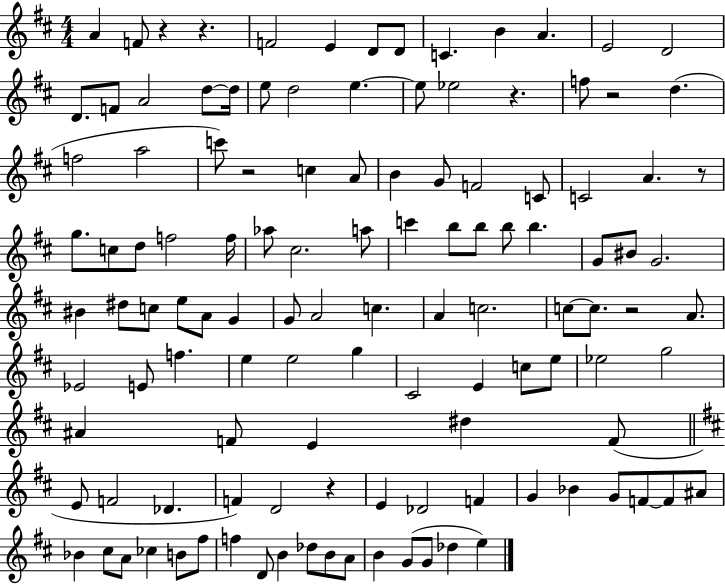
X:1
T:
M:4/4
L:1/8
K:D
A2 =F z2 z3 | =F4 E2 D D | =C3 B2 A3 | E4 D4 |
D3/2 =F A4 d- d/2 | e d4 e3- | e _e4 z3 | =f z4 (d3 |
=f4 a4 | =c') z4 =c2 A | B2 G =F4 =C | =C4 A3 z |
g3/2 =c d =f4 =f/2 | _a c6 =a | =c'2 b b b b3 | G ^B G6 |
^B2 ^d =c e A G2 | G A4 =c3 | A2 =c6 | =c- =c3/2 z4 A3/2 |
_E4 =E =f3 | e2 e4 g2 | C4 E2 =c e | _e4 g4 |
^A2 =F E2 ^d2 (=F ||
K:Bm
E =F4 _D3 | =F2) D4 z2 | E2 _D4 =F2 | G2 _B2 G =F- =F ^A |
_B2 c A _c2 =B f | =f2 D B2 _d B A | B2 (G G _d2 e2) |]